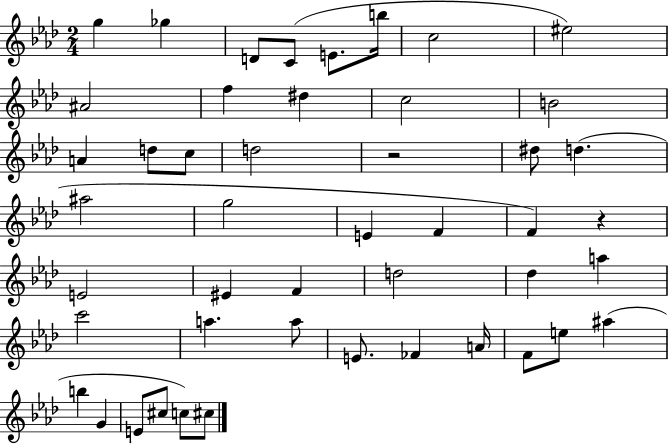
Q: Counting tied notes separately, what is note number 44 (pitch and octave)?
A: C5